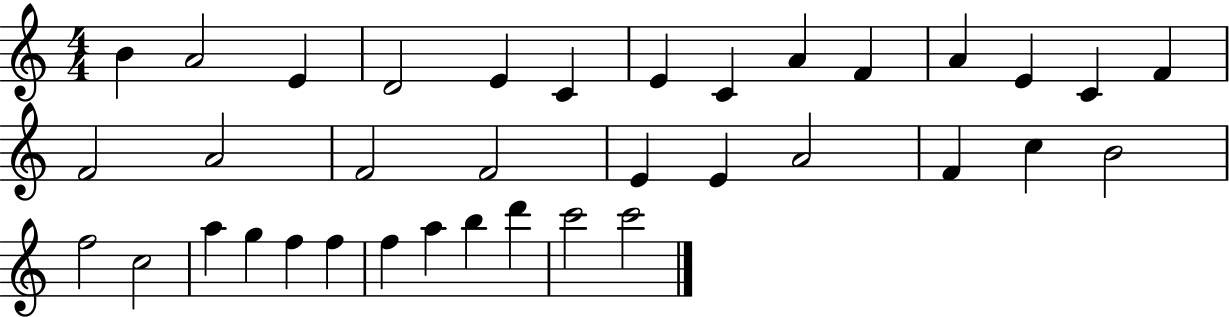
B4/q A4/h E4/q D4/h E4/q C4/q E4/q C4/q A4/q F4/q A4/q E4/q C4/q F4/q F4/h A4/h F4/h F4/h E4/q E4/q A4/h F4/q C5/q B4/h F5/h C5/h A5/q G5/q F5/q F5/q F5/q A5/q B5/q D6/q C6/h C6/h